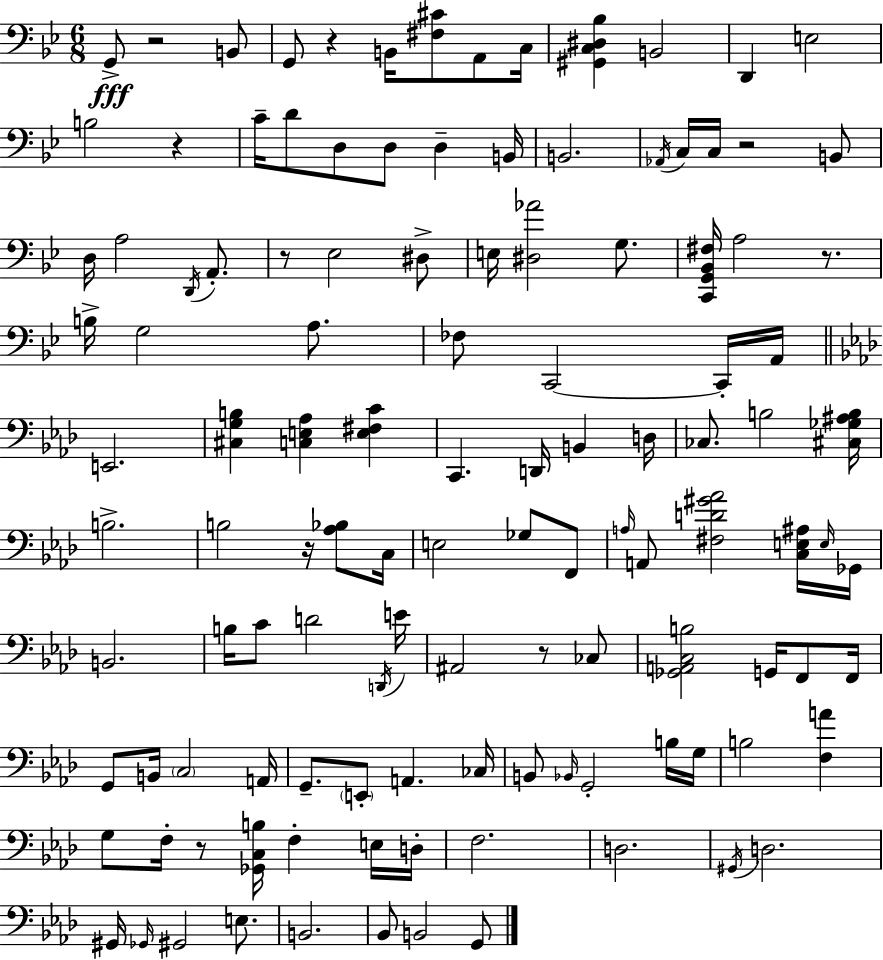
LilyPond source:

{
  \clef bass
  \numericTimeSignature
  \time 6/8
  \key bes \major
  g,8->\fff r2 b,8 | g,8 r4 b,16 <fis cis'>8 a,8 c16 | <gis, c dis bes>4 b,2 | d,4 e2 | \break b2 r4 | c'16-- d'8 d8 d8 d4-- b,16 | b,2. | \acciaccatura { aes,16 } c16 c16 r2 b,8 | \break d16 a2 \acciaccatura { d,16 } a,8.-. | r8 ees2 dis8-> | e16 <dis aes'>2 g8. | <c, g, bes, fis>16 a2 r8. | \break b16-> g2 a8. | fes8 c,2~ c,16-. a,16 | \bar "||" \break \key f \minor e,2. | <cis g b>4 <c e aes>4 <e fis c'>4 | c,4. d,16 b,4 d16 | ces8. b2 <cis ges ais b>16 | \break b2.-> | b2 r16 <aes bes>8 c16 | e2 ges8 f,8 | \grace { a16 } a,8 <fis d' gis' aes'>2 <c e ais>16 \grace { e16 } ges,16 | \break b,2. | b16 c'8 d'2 \acciaccatura { d,16 } e'16 | ais,2 r8 ces8 | <ges, a, c b>2 g,16 f,8 f,16 | \break g,8 b,16 \parenthesize c2 a,16 | g,8.-- \parenthesize e,8-. a,4. ces16 | b,8 \grace { bes,16 } g,2-. b16 g16 | b2 <f a'>4 | \break g8 f16-. r8 <ges, c b>16 f4-. e16 d16-. | f2. | d2. | \acciaccatura { gis,16 } d2. | \break gis,16 \grace { ges,16 } gis,2 e8. | b,2. | bes,8 b,2 g,8 | \bar "|."
}